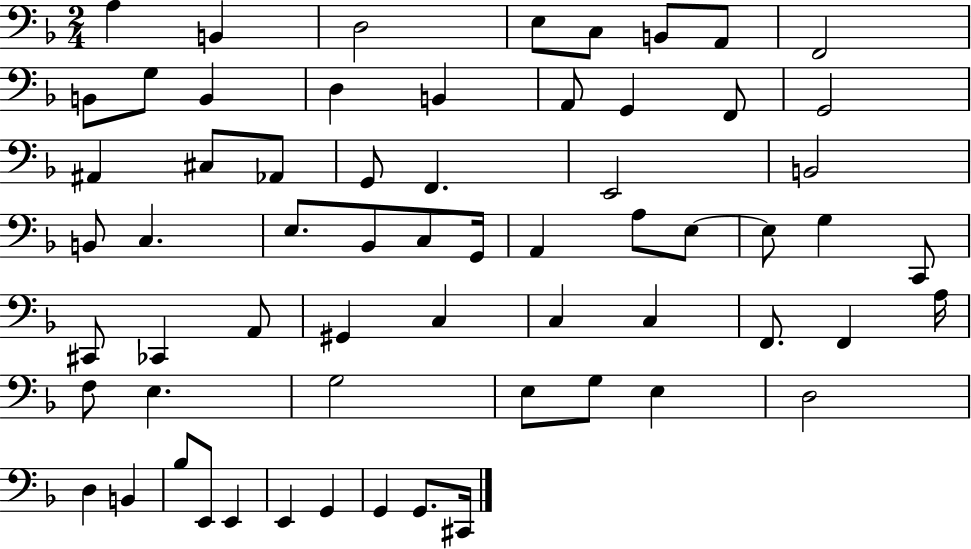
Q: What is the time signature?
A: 2/4